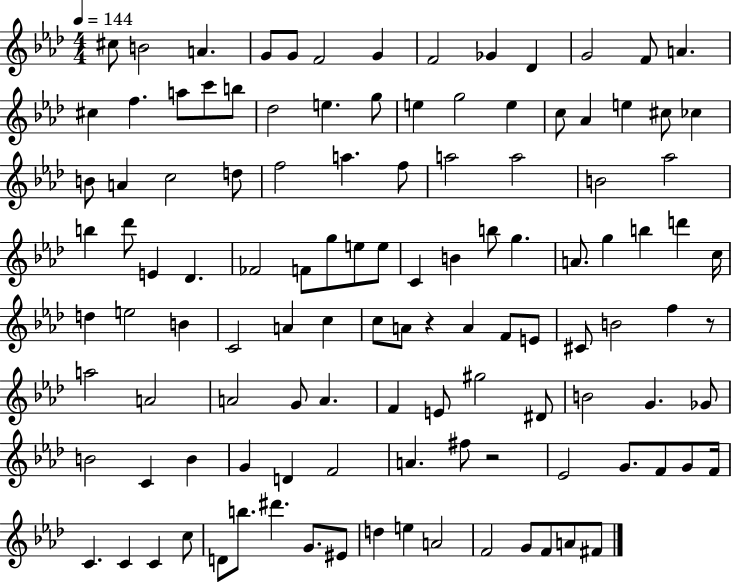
X:1
T:
M:4/4
L:1/8
Q:1/4=144
K:Ab
^c =B4 =A3 | G G F4 G2 | F4 _G2 D2 | G4 F =A3 |
^c2 f3 =a =c' =b | d4 =e3 g | =e2 g4 =e2 | c A2 =e2 ^c _c2 |
=B =A2 c4 =d | f4 =a3 f | =a4 =a4 | =B4 a4 |
=b2 d' =E2 D3 | _F4 =F g =e =e | C2 =B2 =b g3 | =A3/2 g2 =b2 =d'2 c/2 |
=d2 =e4 =B2 | C4 =A2 c2 | c =A z2 =A2 F =E | ^C =B4 f2 z |
=a4 =A4 | =A4 G =A3 | F2 =E ^g4 ^D | =B4 G3 _G |
=B4 C2 =B2 | G2 =D2 F4 | =A3 ^f z4 | E4 G3/2 F G F/2 |
C3 C2 C2 c | =D =b3/2 ^d'3 G3/2 ^E | =d2 =e2 =A4 | F4 G F =A ^F |]